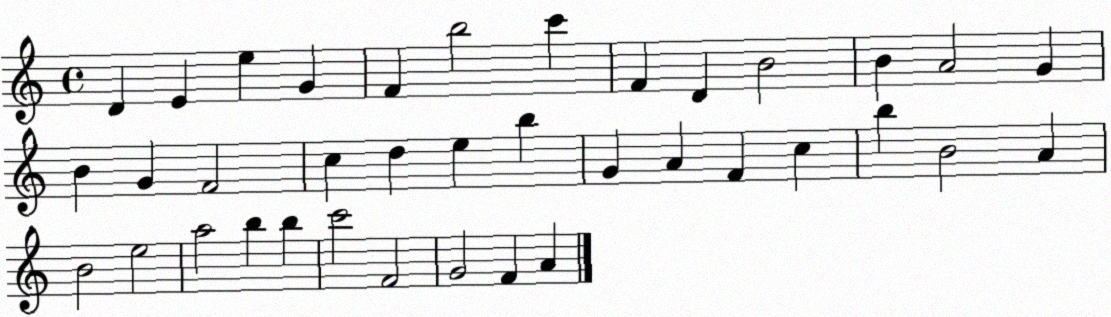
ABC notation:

X:1
T:
M:C
L:1/8
K:C
D2 E2 e2 G2 | F2 b4 c'2 | F2 D2 B4 | B2 A4 G2 |
B2 G2 F4 | c2 d2 e2 b2 | G2 A2 F2 c2 | b2 B4 A2 |
B4 e4 | a4 b2 b2 | c'4 F4 | G4 F2 A2 |]